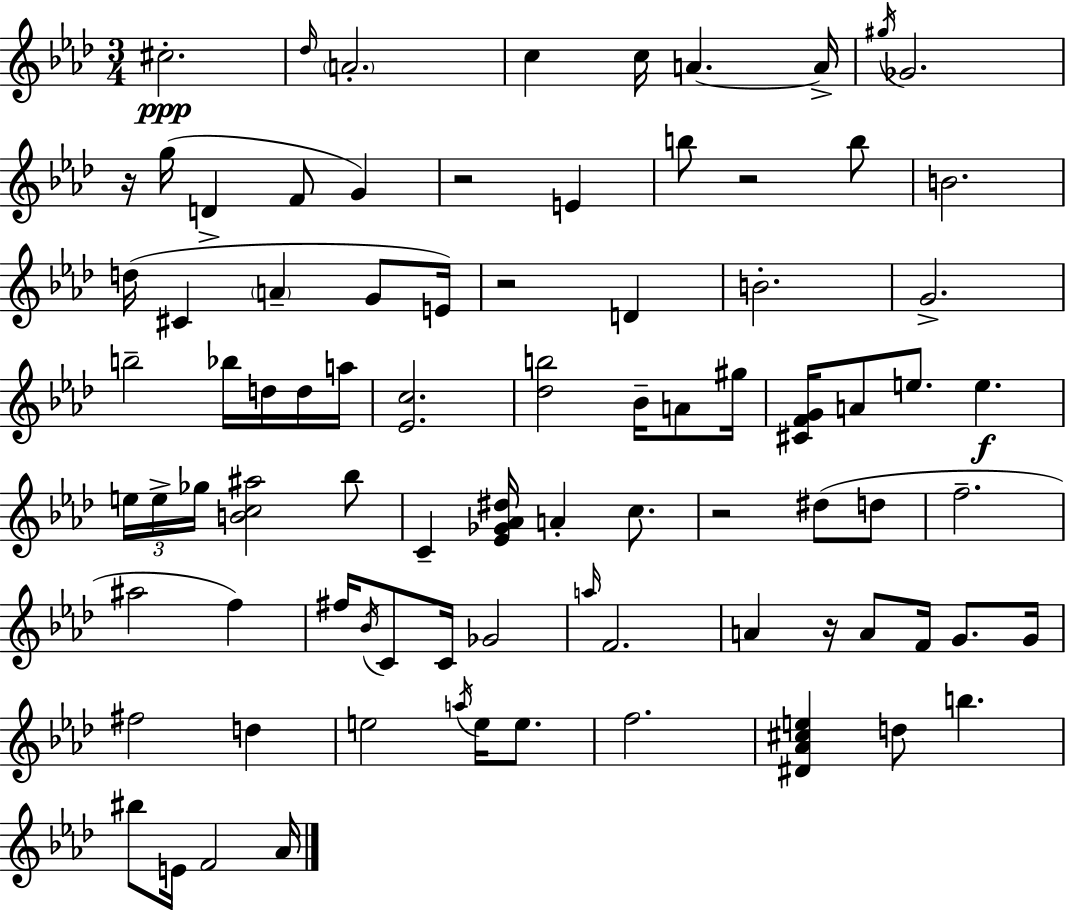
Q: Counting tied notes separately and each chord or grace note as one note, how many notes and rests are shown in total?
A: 85